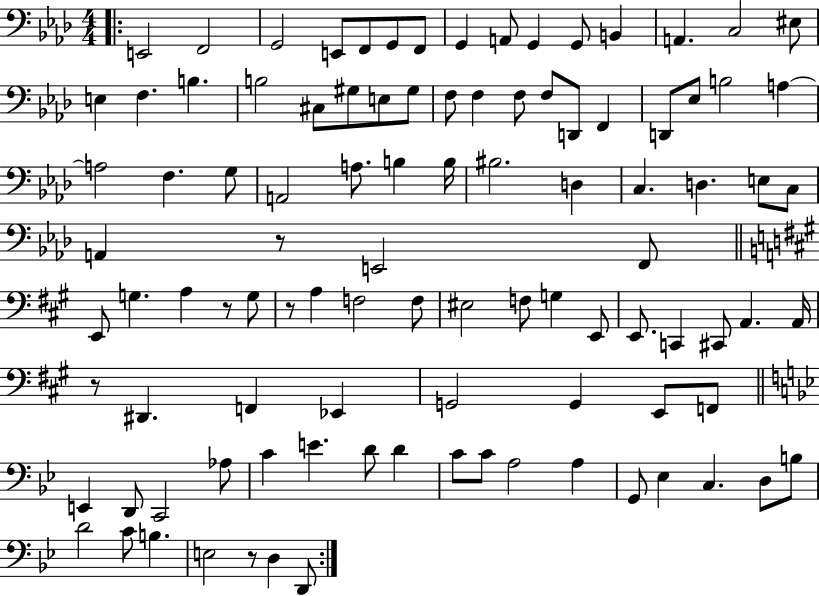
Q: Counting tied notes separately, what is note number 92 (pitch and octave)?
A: B3